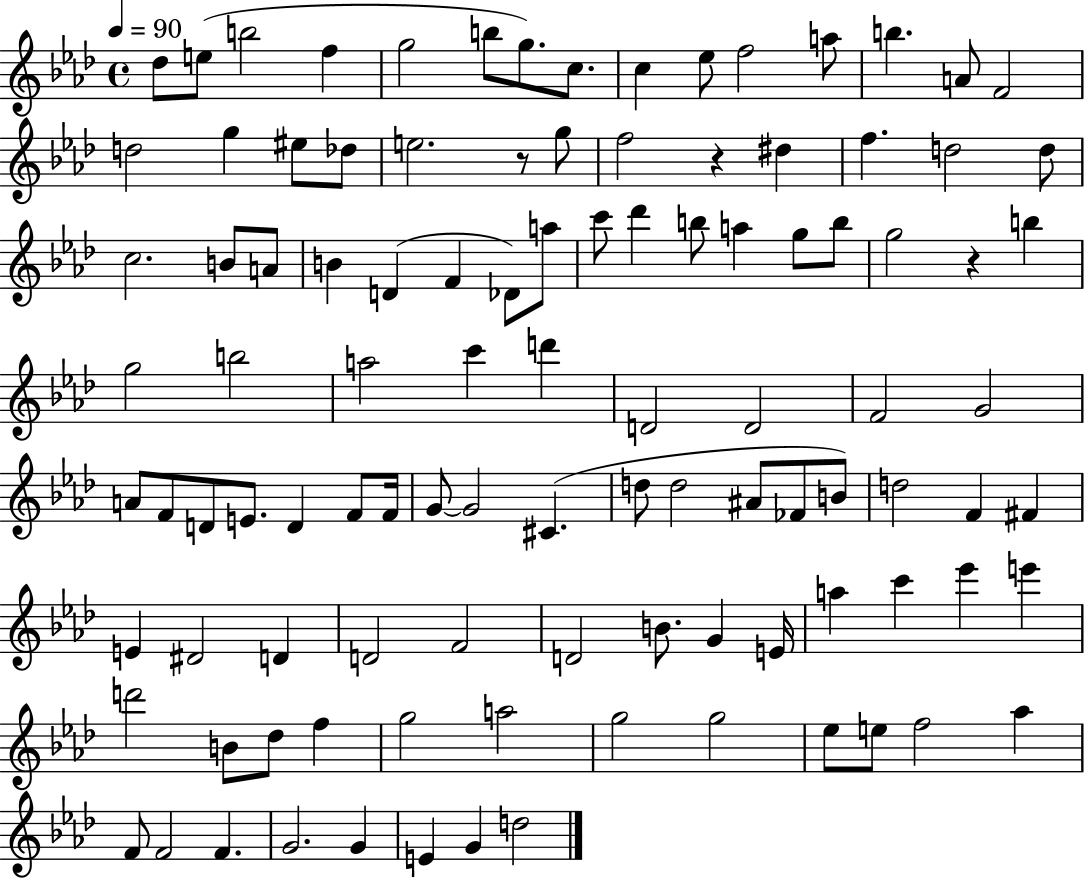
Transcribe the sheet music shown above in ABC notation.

X:1
T:
M:C
L:1/8
Q:1/4=90
K:Ab
d (=e =b4 f2 | g4 =b g3/2) c3/2 | c2 e f4 =a | =b3 =A F4 |
=d4 g2 ^e _d | =e6 z g | f4 z2 ^d2 | f3 =d4 =d |
c6 =B =A | =B2 (=D2 F2 _D) =a | c' d'2 =b =a2 g =b | g4 z2 =b2 |
g4 =b4 | =a4 c'2 =d'2 | =D4 =D4 | F4 G4 |
=A F =D =E3/2 =D2 F F/2 | G- G4 (^C3 | =d =d4 ^A _F =B) | =d4 F2 ^F2 |
=E2 ^D4 =D2 | =D4 F4 | =D4 =B3/2 G2 =E/2 | =a2 c'2 e'2 =e'2 |
=d'4 =B _d f2 | g4 =a4 | g4 g4 | e =e f4 a2 |
F F4 F3 | G6 G2 | =E2 G2 =d4 |]